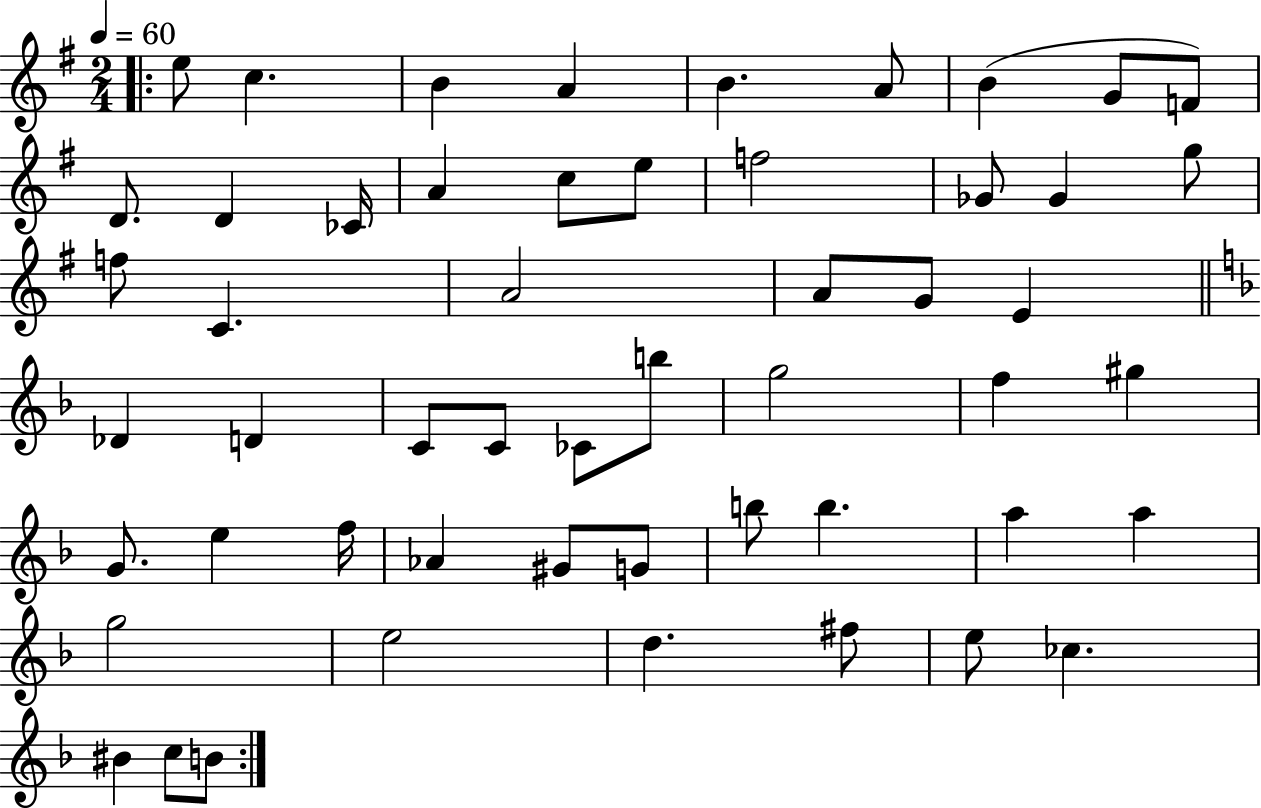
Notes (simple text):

E5/e C5/q. B4/q A4/q B4/q. A4/e B4/q G4/e F4/e D4/e. D4/q Cb4/s A4/q C5/e E5/e F5/h Gb4/e Gb4/q G5/e F5/e C4/q. A4/h A4/e G4/e E4/q Db4/q D4/q C4/e C4/e Cb4/e B5/e G5/h F5/q G#5/q G4/e. E5/q F5/s Ab4/q G#4/e G4/e B5/e B5/q. A5/q A5/q G5/h E5/h D5/q. F#5/e E5/e Cb5/q. B#4/q C5/e B4/e